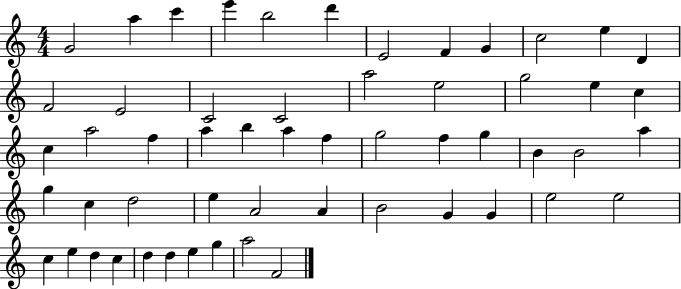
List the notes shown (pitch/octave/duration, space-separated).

G4/h A5/q C6/q E6/q B5/h D6/q E4/h F4/q G4/q C5/h E5/q D4/q F4/h E4/h C4/h C4/h A5/h E5/h G5/h E5/q C5/q C5/q A5/h F5/q A5/q B5/q A5/q F5/q G5/h F5/q G5/q B4/q B4/h A5/q G5/q C5/q D5/h E5/q A4/h A4/q B4/h G4/q G4/q E5/h E5/h C5/q E5/q D5/q C5/q D5/q D5/q E5/q G5/q A5/h F4/h